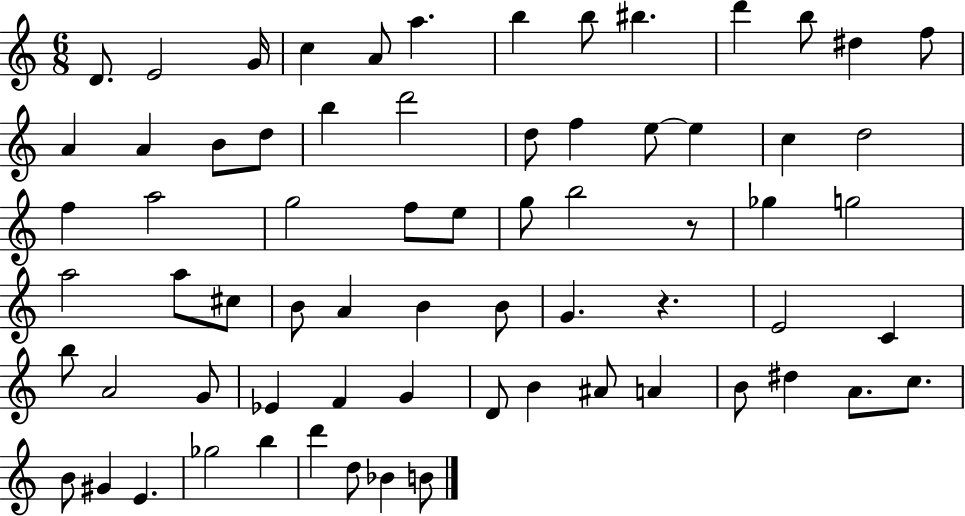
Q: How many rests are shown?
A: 2